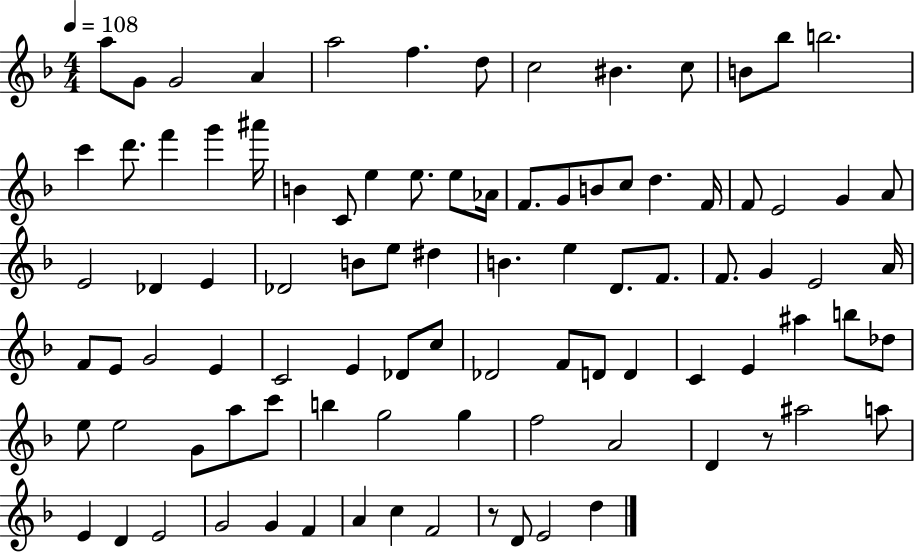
A5/e G4/e G4/h A4/q A5/h F5/q. D5/e C5/h B#4/q. C5/e B4/e Bb5/e B5/h. C6/q D6/e. F6/q G6/q A#6/s B4/q C4/e E5/q E5/e. E5/e Ab4/s F4/e. G4/e B4/e C5/e D5/q. F4/s F4/e E4/h G4/q A4/e E4/h Db4/q E4/q Db4/h B4/e E5/e D#5/q B4/q. E5/q D4/e. F4/e. F4/e. G4/q E4/h A4/s F4/e E4/e G4/h E4/q C4/h E4/q Db4/e C5/e Db4/h F4/e D4/e D4/q C4/q E4/q A#5/q B5/e Db5/e E5/e E5/h G4/e A5/e C6/e B5/q G5/h G5/q F5/h A4/h D4/q R/e A#5/h A5/e E4/q D4/q E4/h G4/h G4/q F4/q A4/q C5/q F4/h R/e D4/e E4/h D5/q